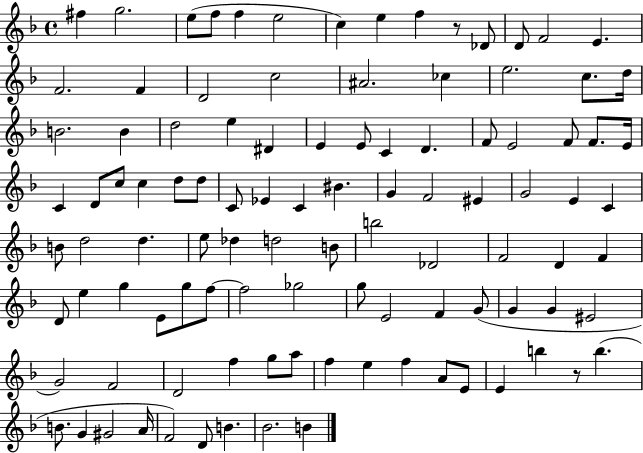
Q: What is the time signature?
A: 4/4